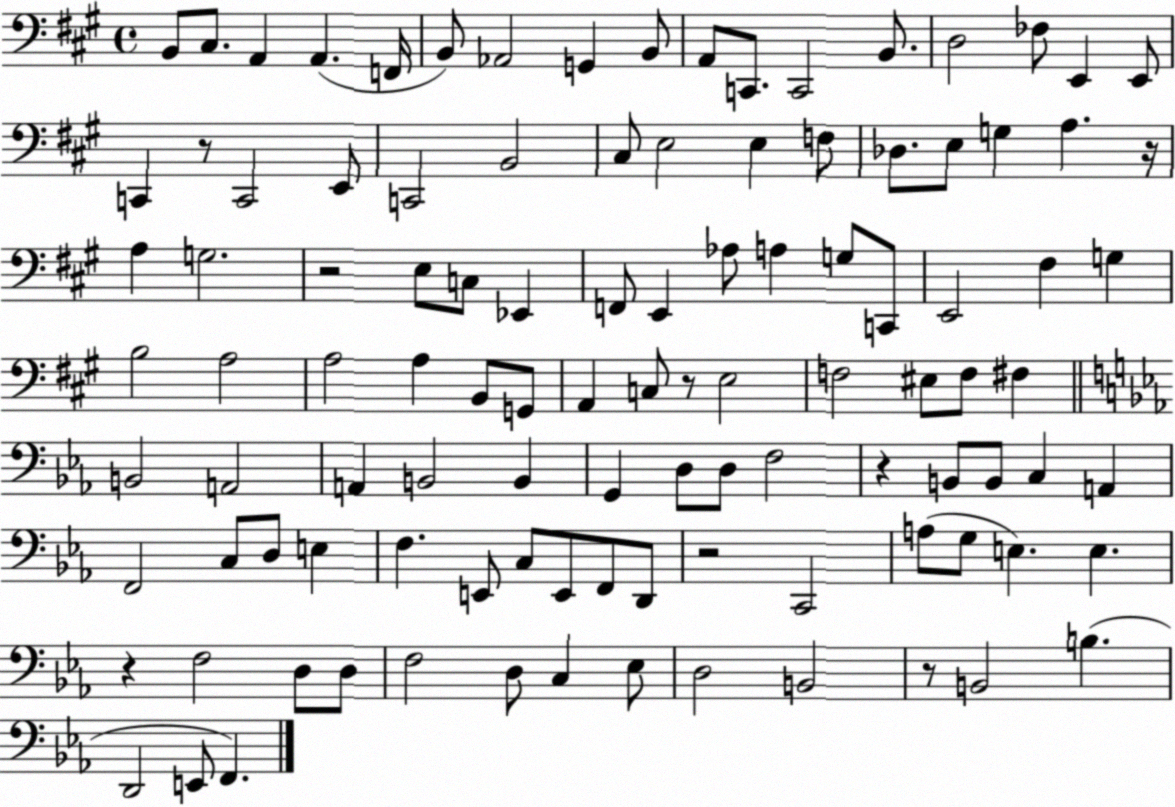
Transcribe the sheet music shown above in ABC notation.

X:1
T:
M:C
L:1/8
K:A clef=bass
B,, C,3/2 A,,2 (A,,3 =F,,/2 | B,,) _A,,4 =G,,2 B,, | A,, =C,,3/2 =C,,4 B,,3/2 | D,4 _F, E,,2 E,, |
=C,,2 z =C,,4 E,, | =C,,4 B,,4 | C, E,4 E,2 =F, | _D,3/2 E, =G,2 A,3 z/2 |
A,2 =G,6 | z4 E, =C, _E,,2 | =F,, E,,2 _A, =A,2 =G, =C,, | E,,4 F,2 =G,2 |
B,4 A,4 | A,4 A,2 B,, =G,, | A,,2 =C, z E,4 | =F,4 ^E, =F, ^F,2 ||
K:Eb clef=bass
=B,,4 =A,,4 | =A,,2 =B,,4 =B,,2 | G,,2 D, D, F,4 | z2 =B,, =B,, C,2 =A,,2 |
F,,4 C, D, =E,2 | F,3 =E,, C, =E,, F,, D,, | z4 C,,4 | (=A, G, =E,3) =E,3 |
z2 F,4 D, D, | F,4 D, C,2 E, | D,4 =B,,4 | z =B,,4 (=B,3 |
D,,4 =E,, F,,3) |]